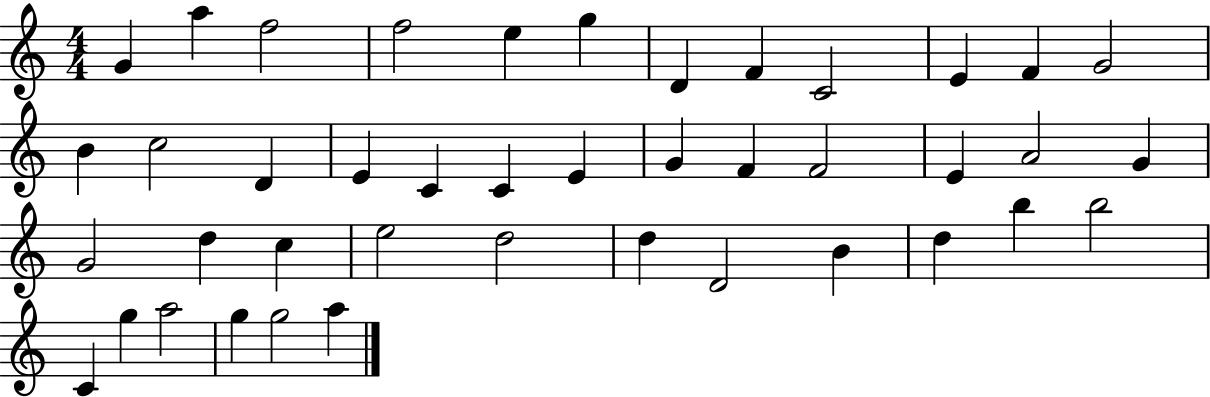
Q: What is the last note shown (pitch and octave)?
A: A5